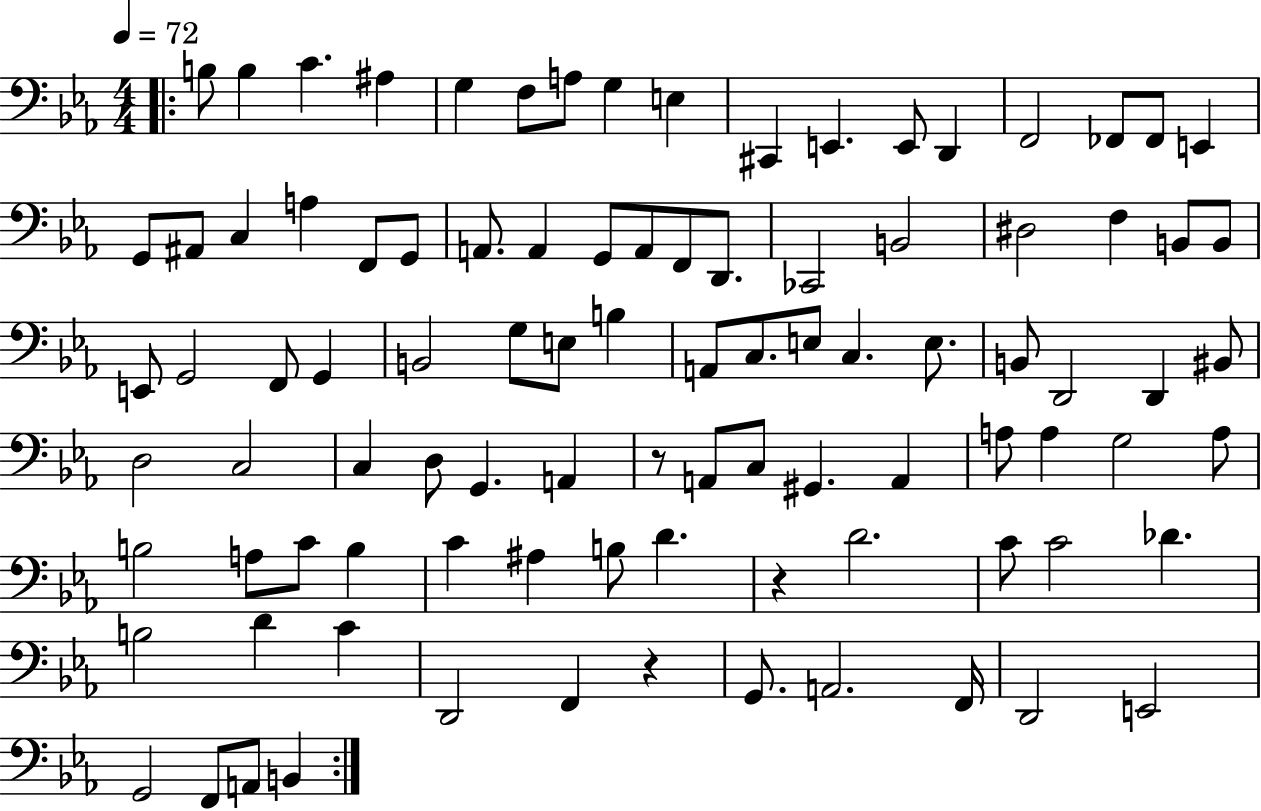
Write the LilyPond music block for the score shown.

{
  \clef bass
  \numericTimeSignature
  \time 4/4
  \key ees \major
  \tempo 4 = 72
  \repeat volta 2 { \bar ".|:" b8 b4 c'4. ais4 | g4 f8 a8 g4 e4 | cis,4 e,4. e,8 d,4 | f,2 fes,8 fes,8 e,4 | \break g,8 ais,8 c4 a4 f,8 g,8 | a,8. a,4 g,8 a,8 f,8 d,8. | ces,2 b,2 | dis2 f4 b,8 b,8 | \break e,8 g,2 f,8 g,4 | b,2 g8 e8 b4 | a,8 c8. e8 c4. e8. | b,8 d,2 d,4 bis,8 | \break d2 c2 | c4 d8 g,4. a,4 | r8 a,8 c8 gis,4. a,4 | a8 a4 g2 a8 | \break b2 a8 c'8 b4 | c'4 ais4 b8 d'4. | r4 d'2. | c'8 c'2 des'4. | \break b2 d'4 c'4 | d,2 f,4 r4 | g,8. a,2. f,16 | d,2 e,2 | \break g,2 f,8 a,8 b,4 | }
}